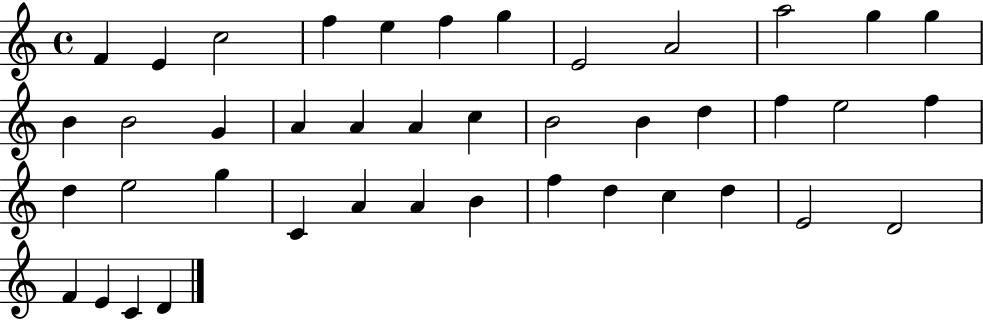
F4/q E4/q C5/h F5/q E5/q F5/q G5/q E4/h A4/h A5/h G5/q G5/q B4/q B4/h G4/q A4/q A4/q A4/q C5/q B4/h B4/q D5/q F5/q E5/h F5/q D5/q E5/h G5/q C4/q A4/q A4/q B4/q F5/q D5/q C5/q D5/q E4/h D4/h F4/q E4/q C4/q D4/q